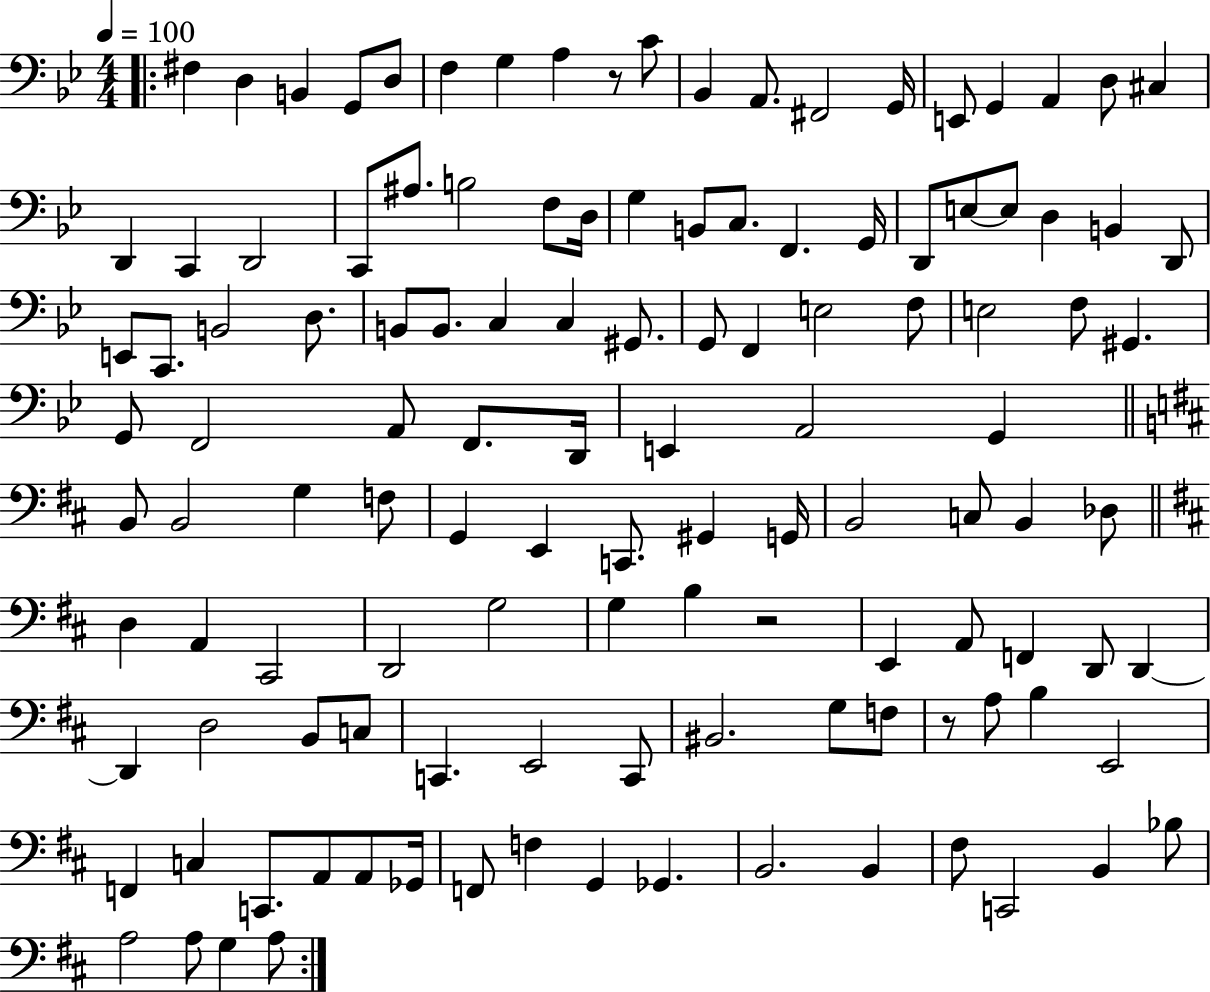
X:1
T:
M:4/4
L:1/8
Q:1/4=100
K:Bb clef=bass
|: ^F,2 D,2 =B,,2 G,, D, | F,2 G,2 A,2 z C | B,,2 A,,3/2 ^F,,4 G,,/2 | =E,, G,,2 A,,2 D, ^C,2 |
D,,2 C,,2 D,,4 | C,, ^A,3/2 =B,4 F, D,/2 | G,2 =B,, C,3/2 F,,3 G,,/2 | D,, =E,- =E, D,2 =B,,2 D,, |
=E,, C,,3/2 =B,,4 D,3/2 | =B,, =B,,3/2 C,2 C,2 ^G,,3/2 | G,, F,,2 =E,4 F, | =E,4 F, ^G,,3 |
G,, F,,4 A,, F,,3/2 D,,/2 | =E,,2 A,,4 G,,2 ||
K:Bm clef=bass
B,, B,,4 G,2 =F, | G,,2 E,,2 =C,,3/2 ^G,,2 =G,,/2 | B,,4 =C, B,,2 _D, ||
K:Bm clef=bass
D,2 A,,2 C,,4 | D,,4 G,4 | G,2 B,2 z4 | E,,2 A,, =F,,2 D,, D,,2- |
D,,2 D,4 B,, =C, | =C,,3 E,,4 =C,, | ^B,,6 G, =F, | z A, B,2 E,,4 |
=F,,2 =C,2 =C,,3/2 A,, A,, _G,,/2 | =F,, =F,2 G,,2 _G,,3 | B,,6 B,,2 | F, =C,,4 B,,2 _B, |
A,4 A, G,2 A, :|